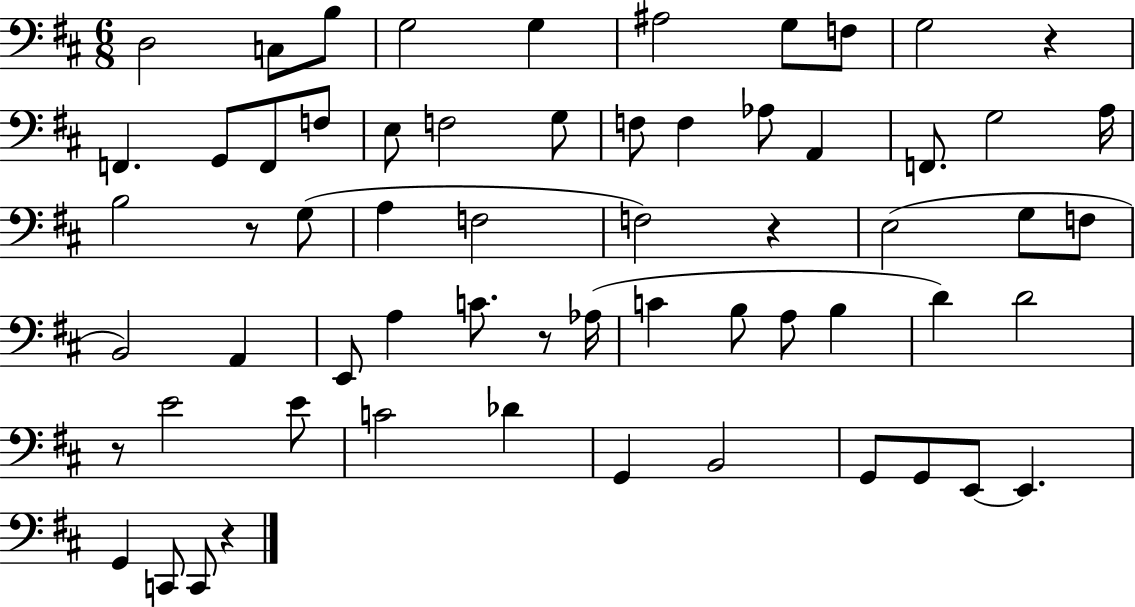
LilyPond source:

{
  \clef bass
  \numericTimeSignature
  \time 6/8
  \key d \major
  d2 c8 b8 | g2 g4 | ais2 g8 f8 | g2 r4 | \break f,4. g,8 f,8 f8 | e8 f2 g8 | f8 f4 aes8 a,4 | f,8. g2 a16 | \break b2 r8 g8( | a4 f2 | f2) r4 | e2( g8 f8 | \break b,2) a,4 | e,8 a4 c'8. r8 aes16( | c'4 b8 a8 b4 | d'4) d'2 | \break r8 e'2 e'8 | c'2 des'4 | g,4 b,2 | g,8 g,8 e,8~ e,4. | \break g,4 c,8 c,8 r4 | \bar "|."
}